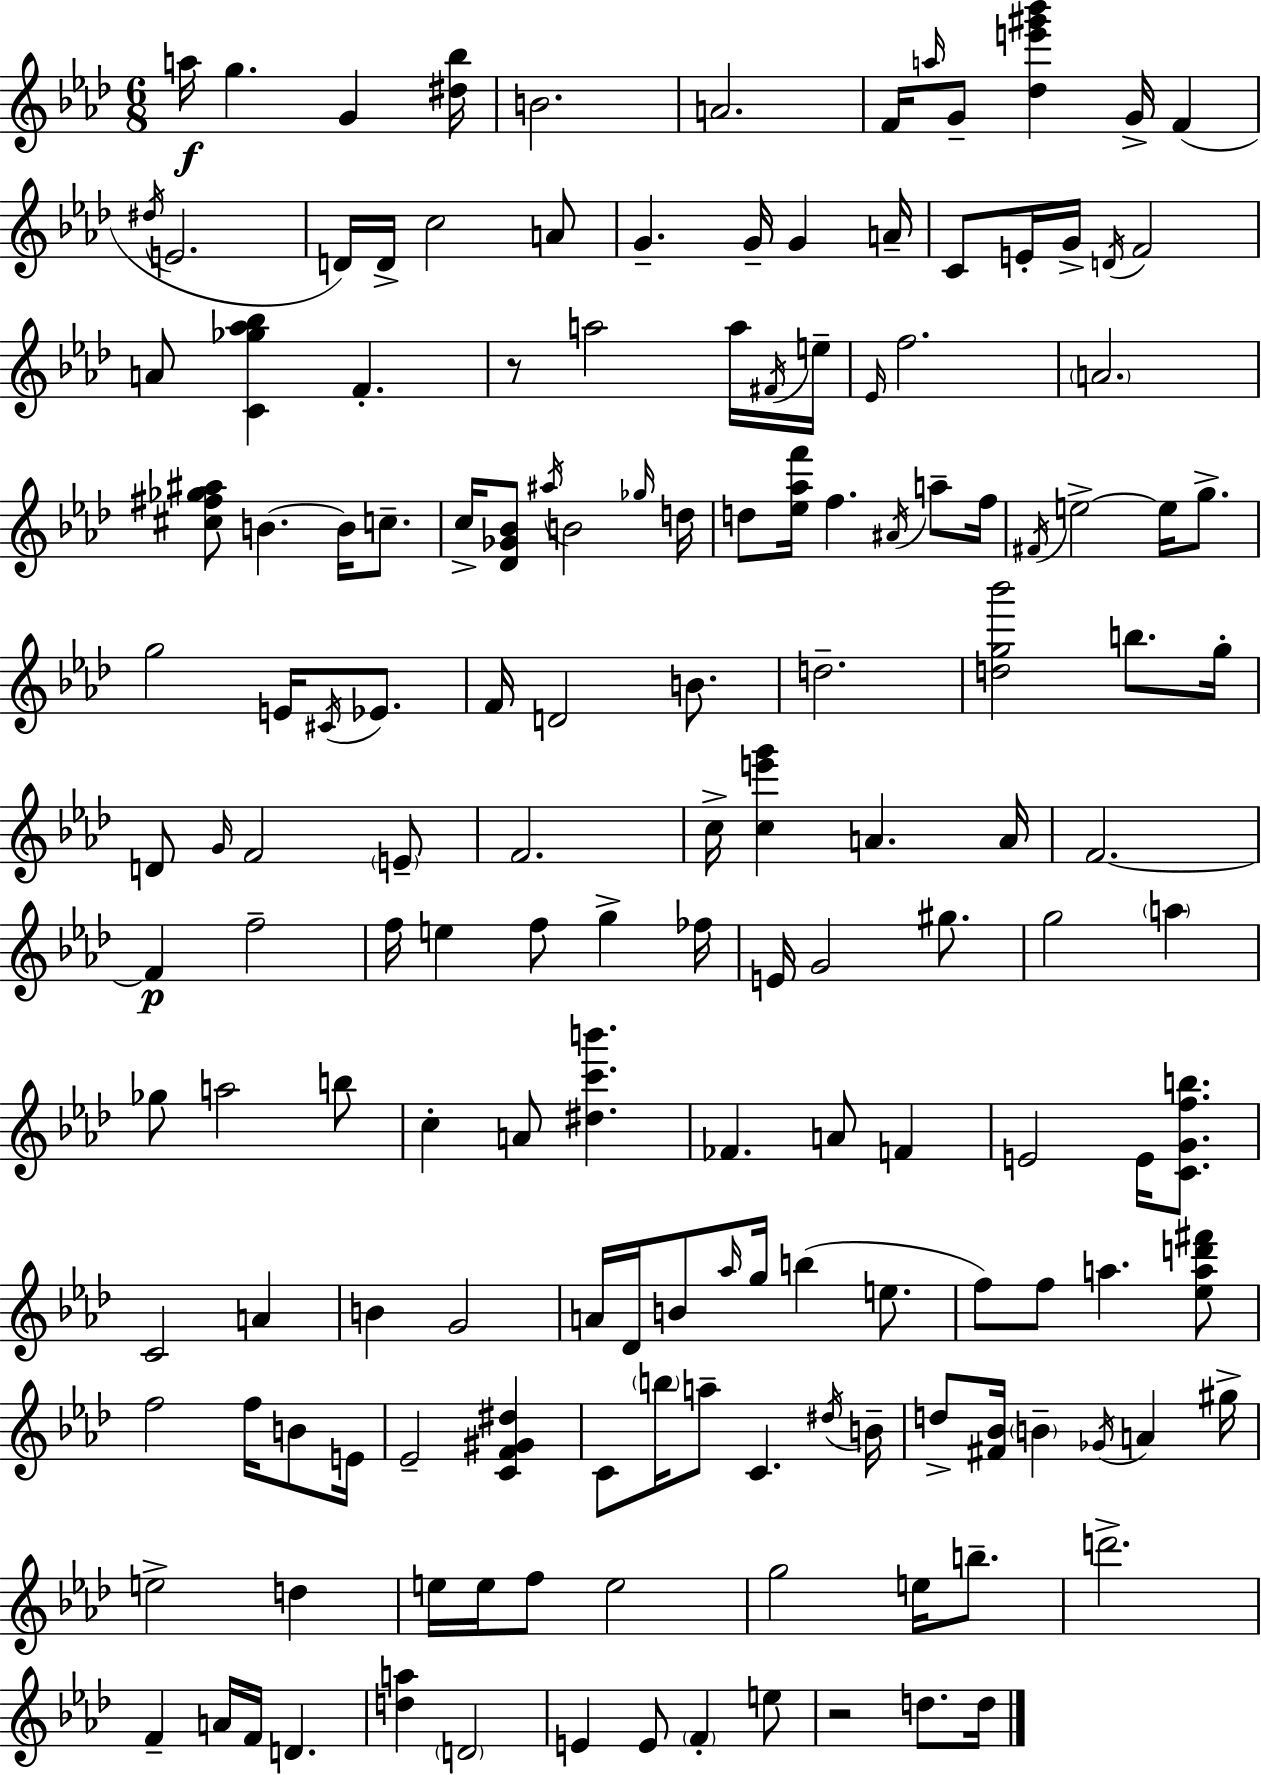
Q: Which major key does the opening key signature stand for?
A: Ab major